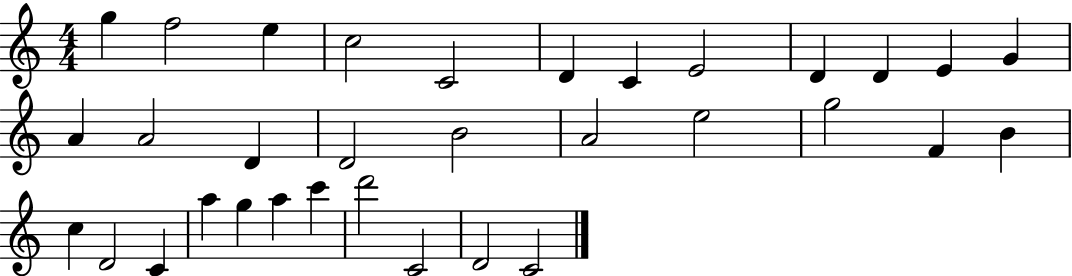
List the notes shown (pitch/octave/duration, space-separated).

G5/q F5/h E5/q C5/h C4/h D4/q C4/q E4/h D4/q D4/q E4/q G4/q A4/q A4/h D4/q D4/h B4/h A4/h E5/h G5/h F4/q B4/q C5/q D4/h C4/q A5/q G5/q A5/q C6/q D6/h C4/h D4/h C4/h